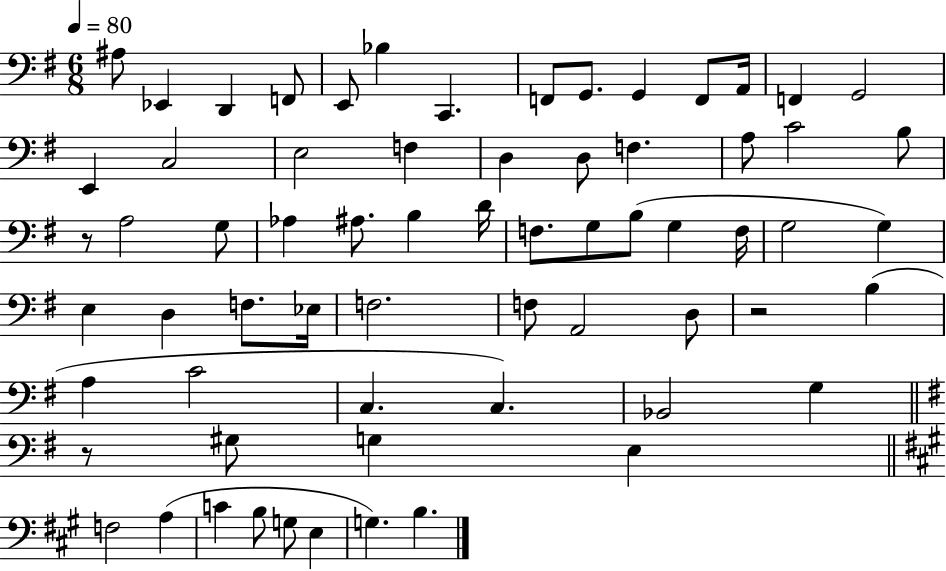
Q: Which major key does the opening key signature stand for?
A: G major